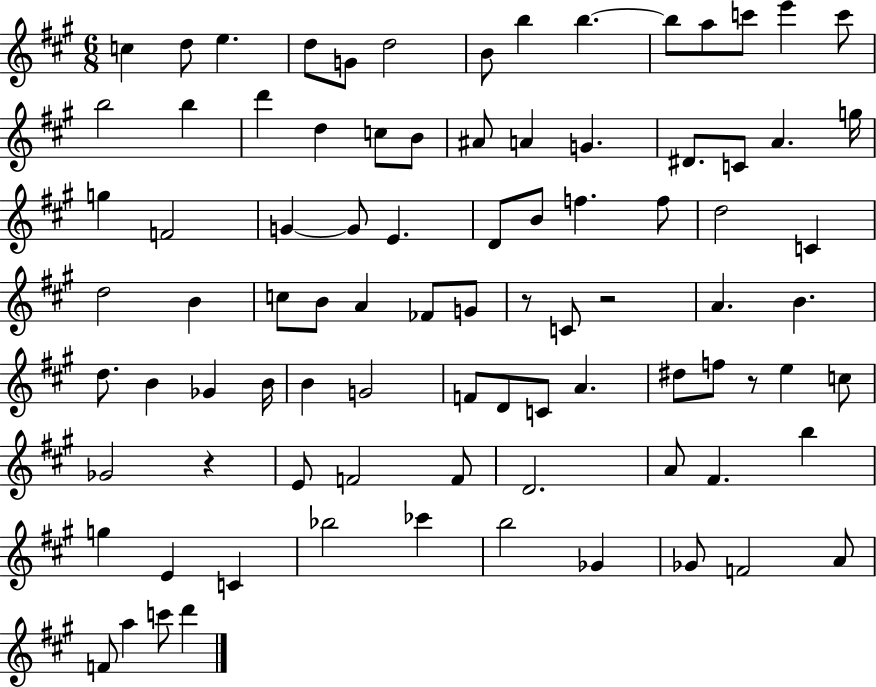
X:1
T:
M:6/8
L:1/8
K:A
=c2 d e3 | d =G d4 | B b2 b3- | b a =c' e'2 =c' |
b4 b2 | d'2 d2 =c B | ^A =A2 =G3 | ^D3/2 =C A3 =g/2 |
=g2 =F4 | =G2- =G E3 | D B =f3 =f | d4 =C2 |
d4 B2 | =c B A2 _F =G | z =C z4 | A3 B3 |
d3/2 B2 _G2 B/2 | B2 =G4 | =F D =C A3 | ^d =f z e2 =c |
_G4 z2 | E =F4 =F | D6 | A F3 b2 |
=g2 E2 =C2 | _b4 _c'2 | b4 _G2 | _G =F4 A |
=F a2 =c' d'2 |]